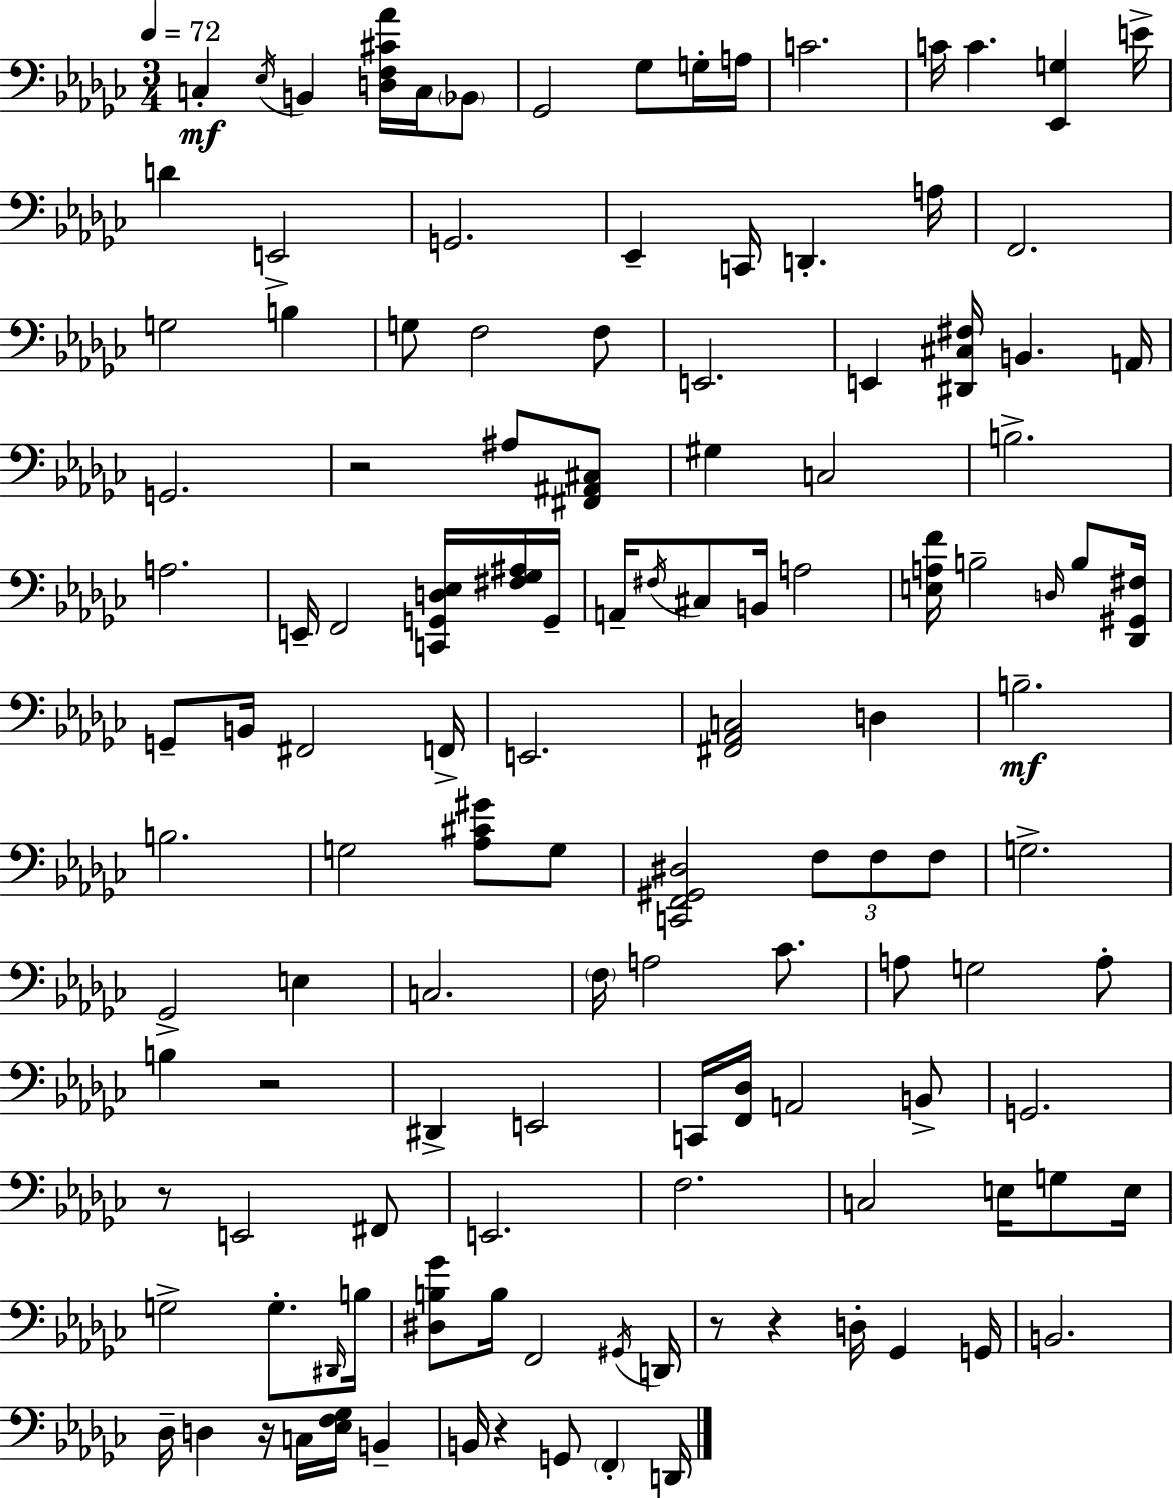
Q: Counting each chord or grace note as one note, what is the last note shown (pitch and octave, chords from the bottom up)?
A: D2